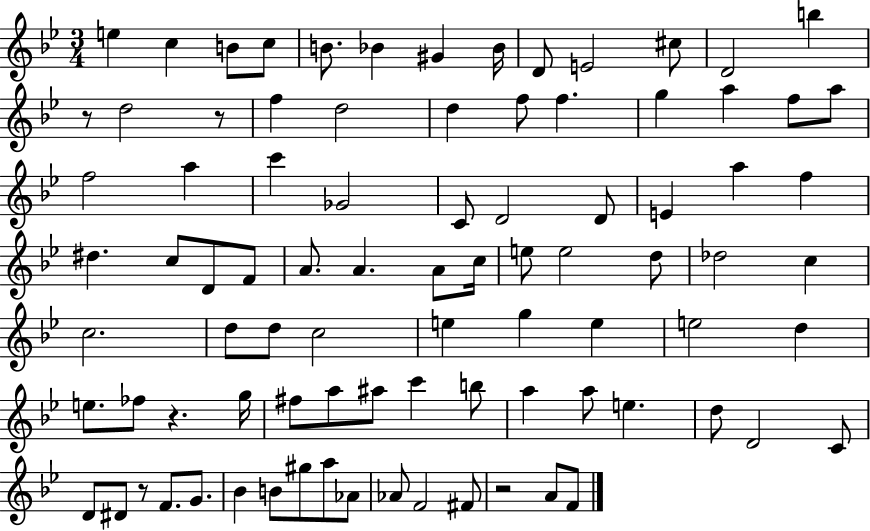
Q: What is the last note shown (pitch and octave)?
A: F4